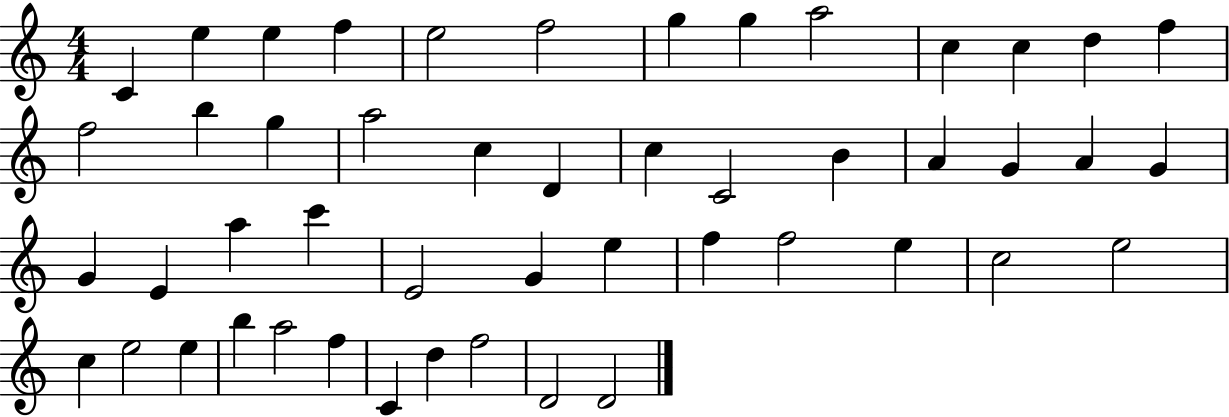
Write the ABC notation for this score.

X:1
T:
M:4/4
L:1/8
K:C
C2 e2 e2 f2 | e4 f4 | g2 g2 a4 | c2 c2 d2 f2 |
f4 b2 g2 | a4 c2 D2 | c2 C4 B2 | A2 G2 A2 G2 |
G2 E2 a2 c'2 | E4 G2 e2 | f2 f4 e2 | c4 e4 |
c2 e4 e2 | b2 a4 f2 | C2 d2 f4 | D4 D4 |]